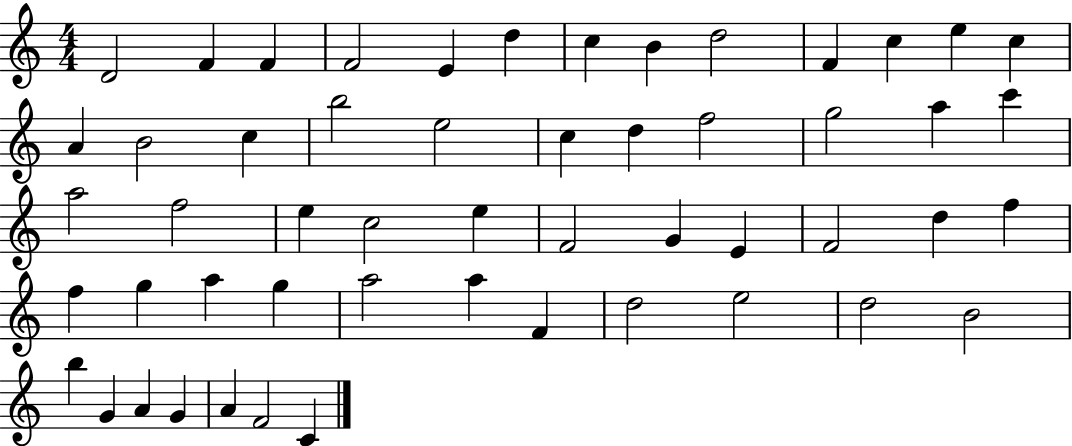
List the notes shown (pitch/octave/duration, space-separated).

D4/h F4/q F4/q F4/h E4/q D5/q C5/q B4/q D5/h F4/q C5/q E5/q C5/q A4/q B4/h C5/q B5/h E5/h C5/q D5/q F5/h G5/h A5/q C6/q A5/h F5/h E5/q C5/h E5/q F4/h G4/q E4/q F4/h D5/q F5/q F5/q G5/q A5/q G5/q A5/h A5/q F4/q D5/h E5/h D5/h B4/h B5/q G4/q A4/q G4/q A4/q F4/h C4/q